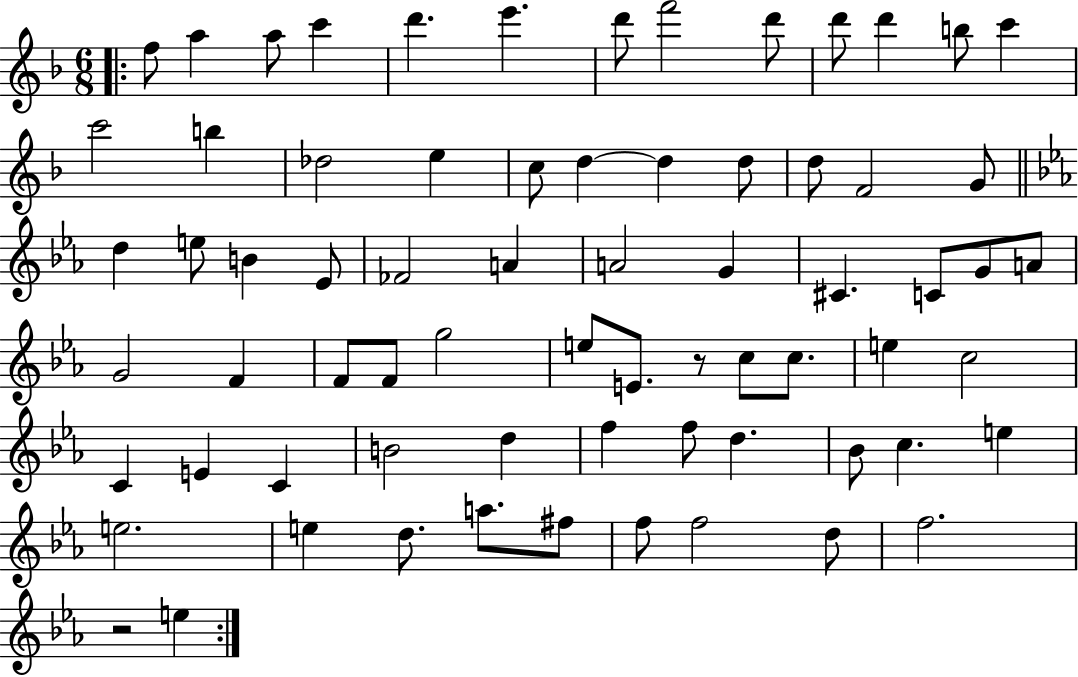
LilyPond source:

{
  \clef treble
  \numericTimeSignature
  \time 6/8
  \key f \major
  \repeat volta 2 { \bar ".|:" f''8 a''4 a''8 c'''4 | d'''4. e'''4. | d'''8 f'''2 d'''8 | d'''8 d'''4 b''8 c'''4 | \break c'''2 b''4 | des''2 e''4 | c''8 d''4~ d''4 d''8 | d''8 f'2 g'8 | \break \bar "||" \break \key c \minor d''4 e''8 b'4 ees'8 | fes'2 a'4 | a'2 g'4 | cis'4. c'8 g'8 a'8 | \break g'2 f'4 | f'8 f'8 g''2 | e''8 e'8. r8 c''8 c''8. | e''4 c''2 | \break c'4 e'4 c'4 | b'2 d''4 | f''4 f''8 d''4. | bes'8 c''4. e''4 | \break e''2. | e''4 d''8. a''8. fis''8 | f''8 f''2 d''8 | f''2. | \break r2 e''4 | }
}